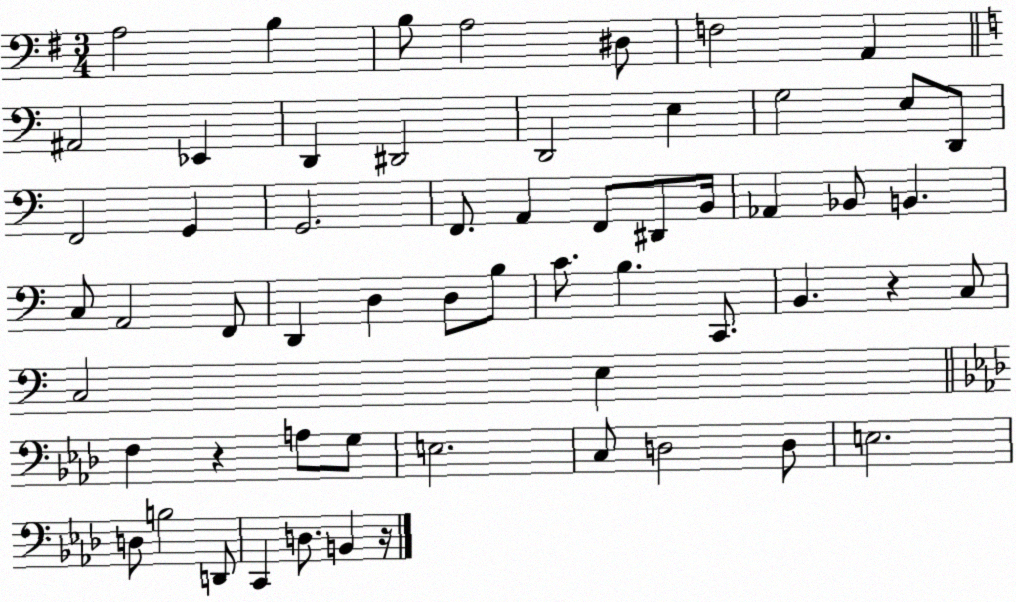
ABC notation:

X:1
T:
M:3/4
L:1/8
K:G clef=bass
A,4 B,2 | B, A,4 ^D, | =F,4 A,,2 ||
K:C clef=bass
^A,,4 _E,,2 | D,,2 ^D,,4 | D,,4 E,2 | G,4 E, D,, |
F,,4 G,,2 | G,,6 | F,,3/2 A,,2 F,, ^D,, B,,/2 | _A,,2 _B,, =B,,3 |
C, A,,4 F,, | D,,2 D,2 D, B, | C3/2 B,3 C,,3/2 | B,,3 z2 C, |
C,4 E,2 ||
K:Fm clef=bass
F,2 z2 =A, G, | =E,6 | C, =D,4 =D, | =E,6 |
=D, =B,4 =D,, | C,,2 =D,3/2 =B,,2 z/2 |]